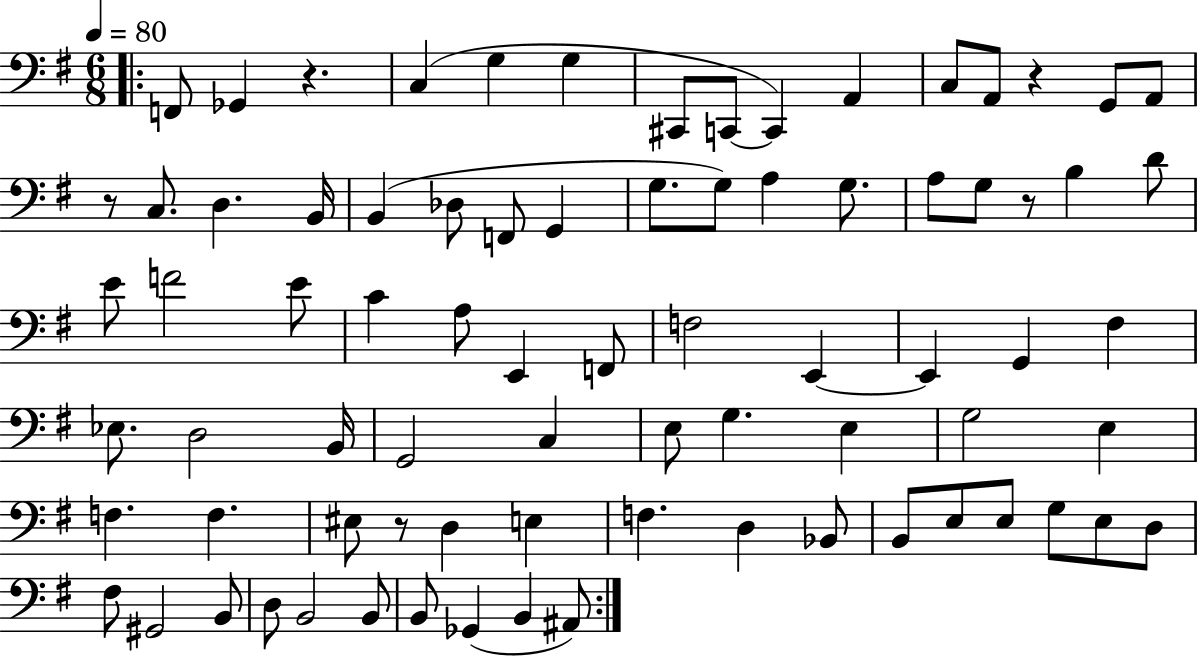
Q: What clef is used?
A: bass